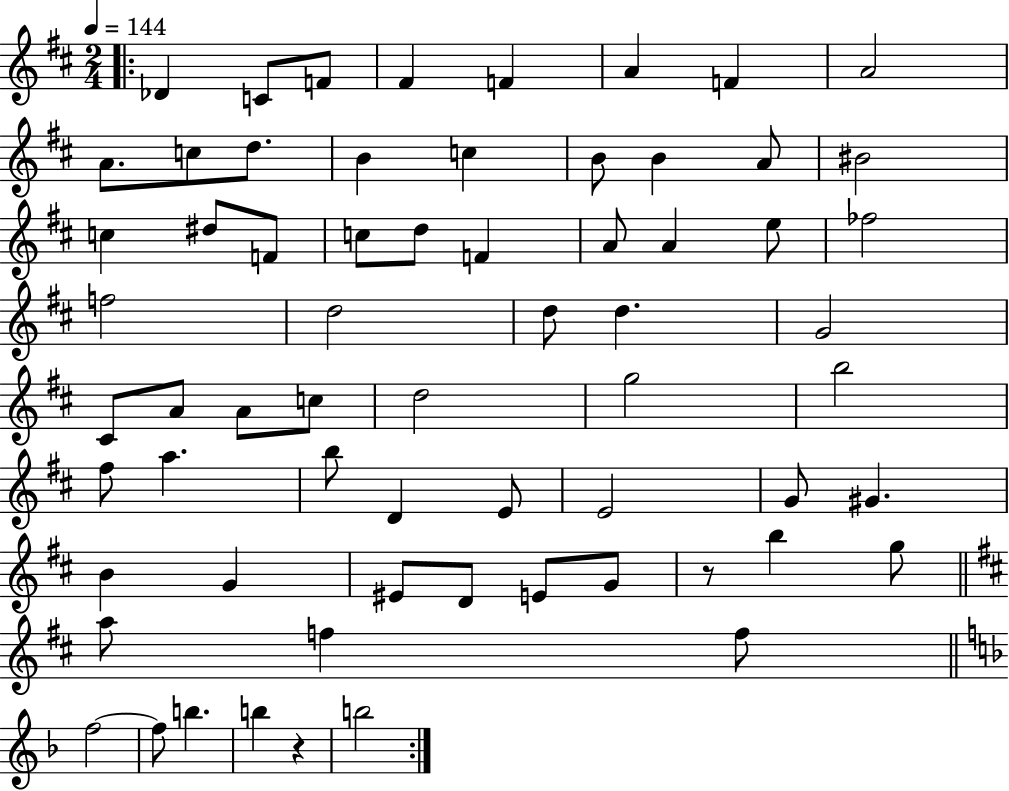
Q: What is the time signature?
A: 2/4